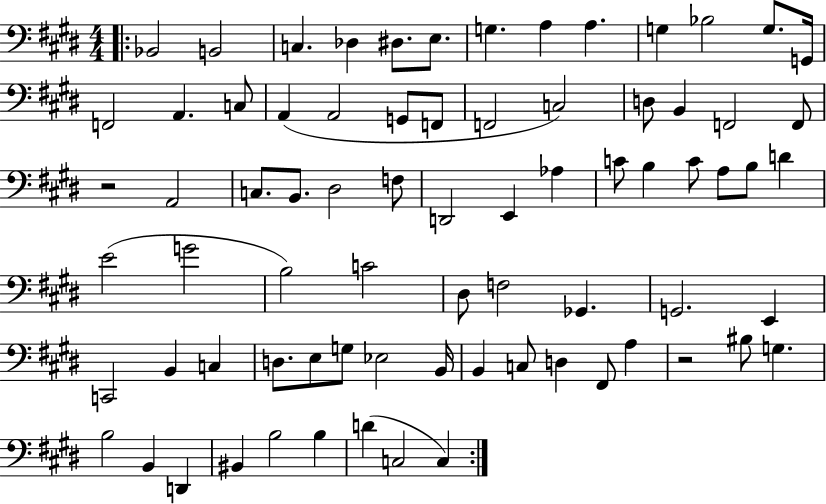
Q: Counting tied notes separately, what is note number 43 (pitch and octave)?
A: B3